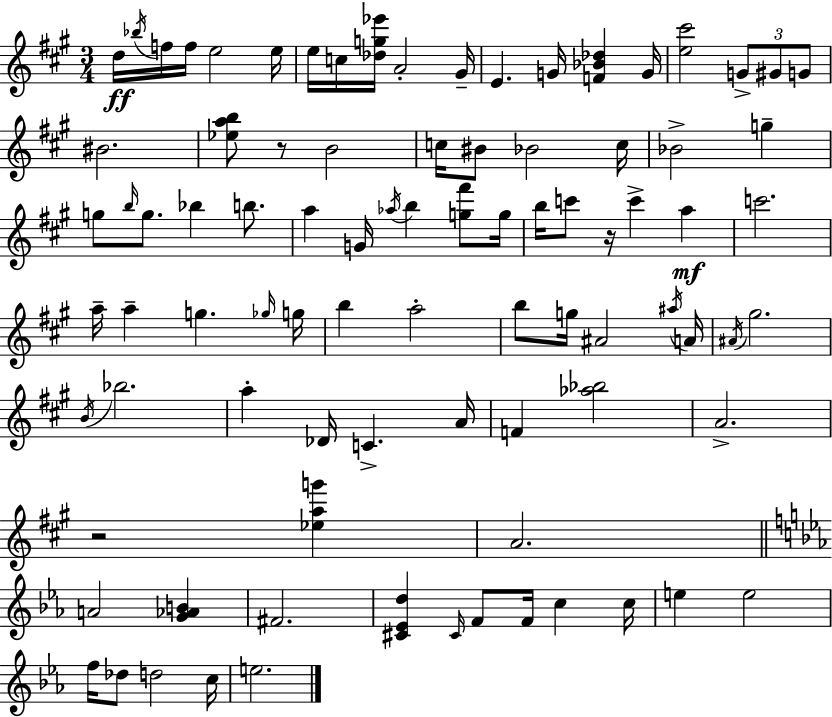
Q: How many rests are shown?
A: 3